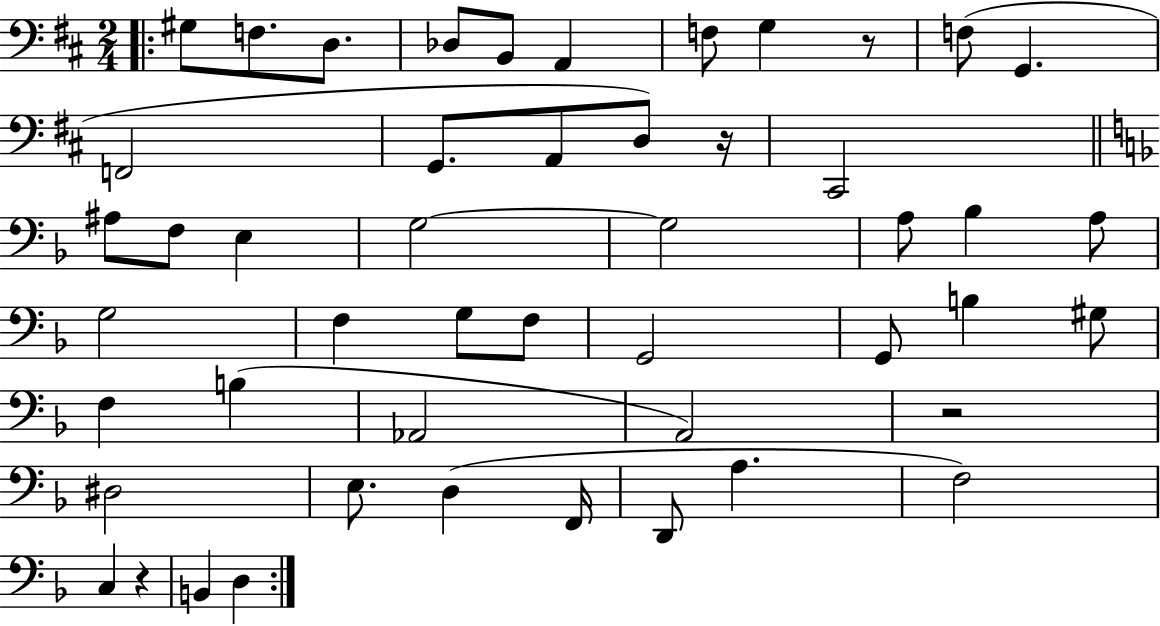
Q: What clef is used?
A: bass